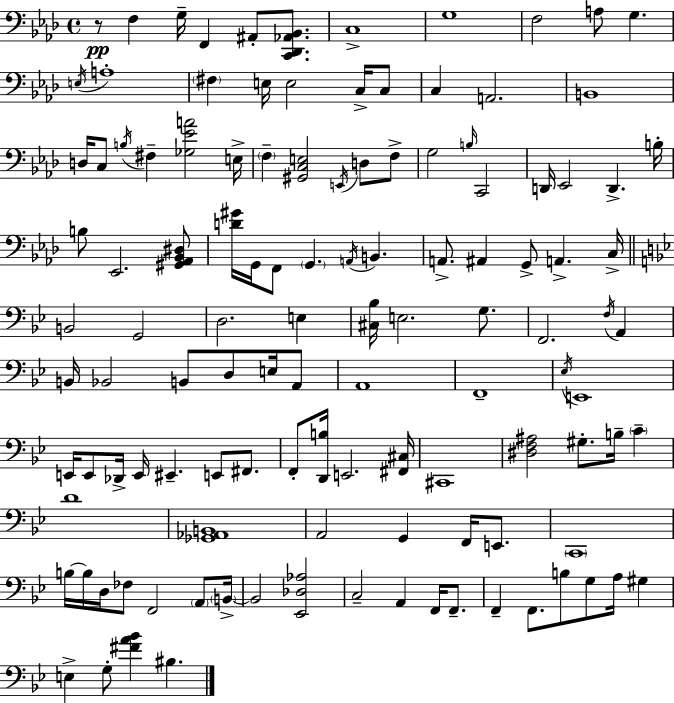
X:1
T:
M:C
L:1/8
K:Ab clef=bass
!pp!z F,2 !tenuto!G,/2 F,,2 .^A,, [C,,D,,_A,,B,,]3/2 | !accent!C,8 | G,8 | F,4 =A, G,3 |
{/=E,/2} .=A,8 | ^F,2 =E,/2 =E,4 !accent!C,/2 C, | C,2 =A,,6 | =B,,8 |
=D,/2 C, {/=B,/2} !tenuto!^F,2 [_G,E=A]4 !accent!=E,/2 | !tenuto!F,2 [^G,,C,=E,]4 {/=E,,/2} =D, !accent!F, | G,4 {=B,/2} C,,4 | =D,,/2 E,,4 !accent!=D,,3 .=B,/2 |
=B, E,,6 [^G,,A,,_B,,^D,] | [=D^G]/2 =G,,/2 F,, =G,,3 {/=A,,/2} =B,,3 | !accent!=A,,3/2 ^A,,2 !accent!G,, !accent!=A,,3 !accent!C,/2 ||
K:Gm clef=bass
=B,,4 G,,4 | D,6 =E,2 | [^C,B,]/2 =E,6 G,3/2 | F,,6 {/F,/2} A,,2 |
=B,,/2 _B,,4 =B,, D, =E,/2 A,, | A,,8 | !tenuto!F,,8 | {/E,/2} =E,,8 |
=E,,/2 =E,, !accent!_D,,/2 =E,,/2 !tenuto!^E,,3 =E,, ^F,,3/2 | .F,, [D,,=B,]/2 =E,,6 [^F,,^C,]/2 | ^C,,8 | [^D,F,^A,]4 .^G,3/2 !tenuto!=B,/2 !tenuto!C2 |
D8 | [_G,,_A,,=B,,]8 | A,,4 G,,2 F,,/2 =E,,3/2 | C,,8 |
=B,/2- =B,/2 D,/2 _F, =F,,4 A,, !accent!=B,,/2- | =B,,4 [E,,_D,_A,]4 | !tenuto!C,4 A,,2 F,,/2 !tenuto!F,,3/2 | !tenuto!F,,2 F,,3/2 =B, G, A,/2 ^G,2 |
!accent!=E,2 .G, [^FAB]2 ^B,3 |]